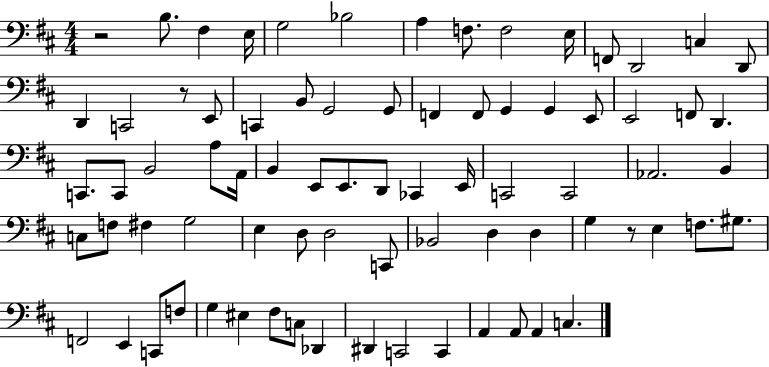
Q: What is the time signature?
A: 4/4